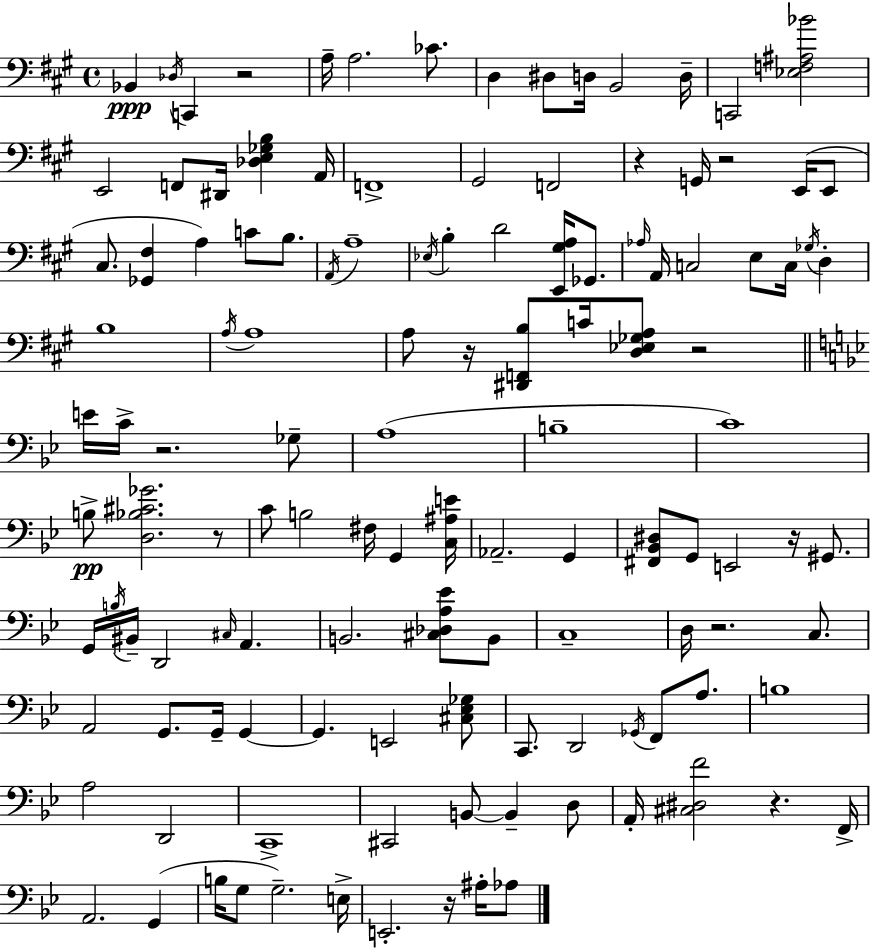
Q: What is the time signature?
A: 4/4